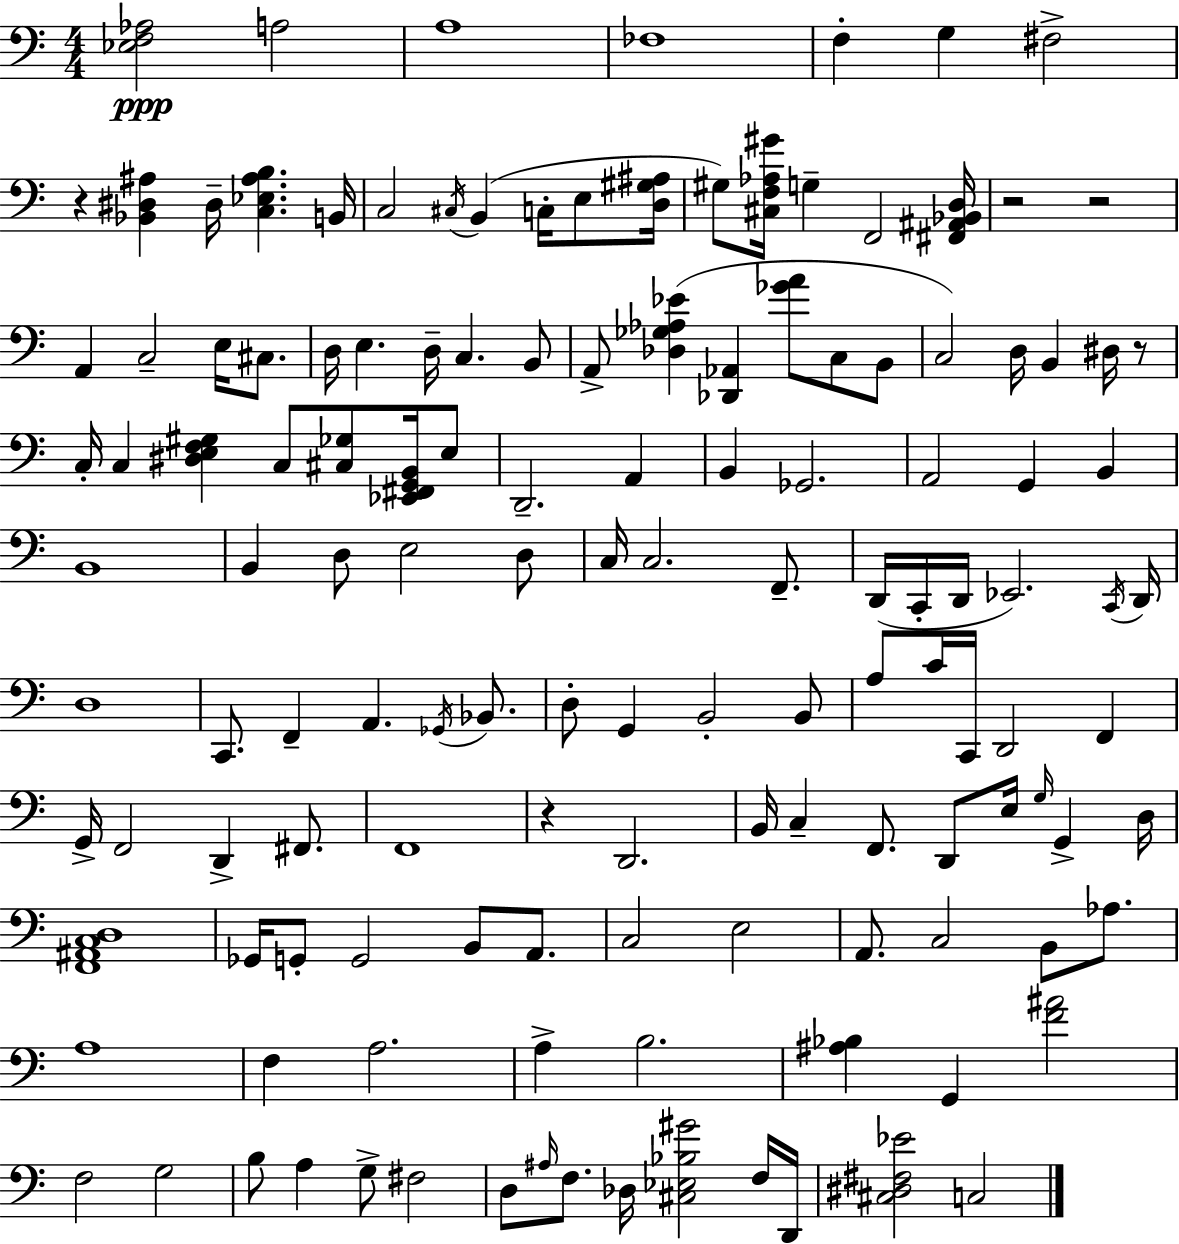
X:1
T:
M:4/4
L:1/8
K:C clef=bass
!ppp![_E,F,_A,]4 =A,4 | A,8 | _F,8 | .F,2 G,2 !accent!^F,4 |
z2 [_B,,^D,^A,]2 !tenuto!^D,/2 [C,_E,^A,=B,]3 =B,,/2 | C,4 {/^C,/2} (B,,2 .=C,/2 E, [D,^G,^A,]/2 | ^G,) [^C,F,_A,^G]/2 !tenuto!=G,2 F,,4 [^F,,^A,,_B,,D,]/2 | z4 z4 |
A,,2 !tenuto!C,4 E,/2 ^C,3/2 | D,/2 E,3 !tenuto!D,/2 C,3 B,, | !accent!A,, ([_D,_G,_A,_E]2 [_D,,_A,,]2 [_G=A] C, B,, | C,4) D,/2 B,,2 ^D,/2 z |
.C,/2 C,2 [^D,E,F,^G,]2 C, [^C,_G,] [_E,,^F,,=G,,B,,]/2 =E, | !tenuto!D,,6 A,,2 | B,,2 _G,,6 | A,,4 G,,2 B,,2 |
B,,8 | B,,2 D, E,4 D, | C,/2 C,6 !tenuto!F,,3/2 | (D,,/2 .C,,/2 D,,/2 _E,,6) {/C,,/2} D,,/2 |
D,8 | C,,3/2 !tenuto!F,,2 A,,3 {/_G,,/2} _B,,3/2 | .D, G,,2 .B,,4 B,, | A, C/2 C,,/2 D,,4 F,,2 |
!accent!G,,/2 F,,4 !accent!D,,2 ^F,,3/2 | F,,8 | z2 D,,6 | B,,/2 !tenuto!C,2 F,,3/2 D,, E,/2 {G,/2} !accent!G,,2 D,/2 |
[F,,^A,,C,D,]8 | _G,,/2 .=G,, =G,,4 B,, A,,3/2 | C,4 E,4 | A,,3/2 C,4 B,, _A,3/2 |
A,8 | F,2 A,6 | !accent!A,2 B,6 | [^A,_B,]2 G,,2 [F^A]4 |
F,4 G,4 | B, A,2 !accent!G, ^F,4 | D, {^A,/2} F,3/2 _D,/2 [^C,_E,_B,^G]4 F,/2 =D,,/2 | [^C,^D,^F,_E]4 =C,4 |]